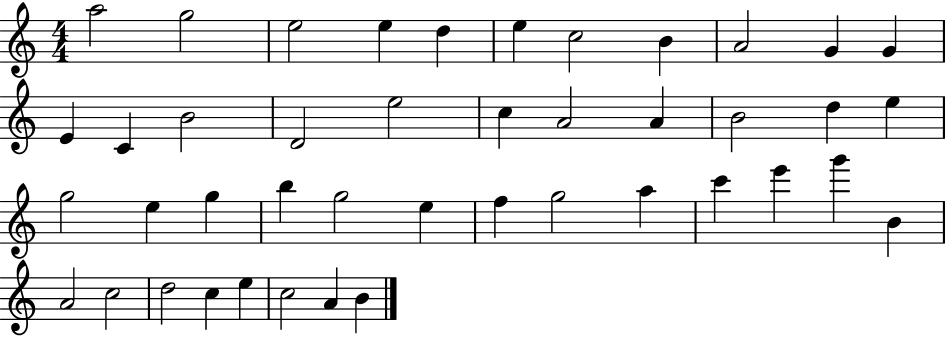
X:1
T:
M:4/4
L:1/8
K:C
a4 g4 | e4 e2 d2 | e2 c4 B2 | A4 G2 G2 |
E2 C2 B4 | D4 e4 | c2 A4 A2 | B4 d2 e2 |
g4 e2 g2 | b2 g4 e2 | f2 g4 a2 | c'2 e'2 g'2 B2 |
A4 c4 | d4 c2 e2 | c4 A2 B2 |]